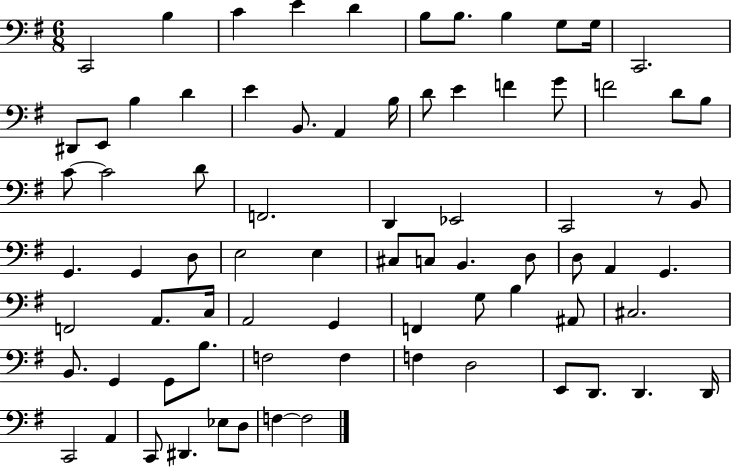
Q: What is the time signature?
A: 6/8